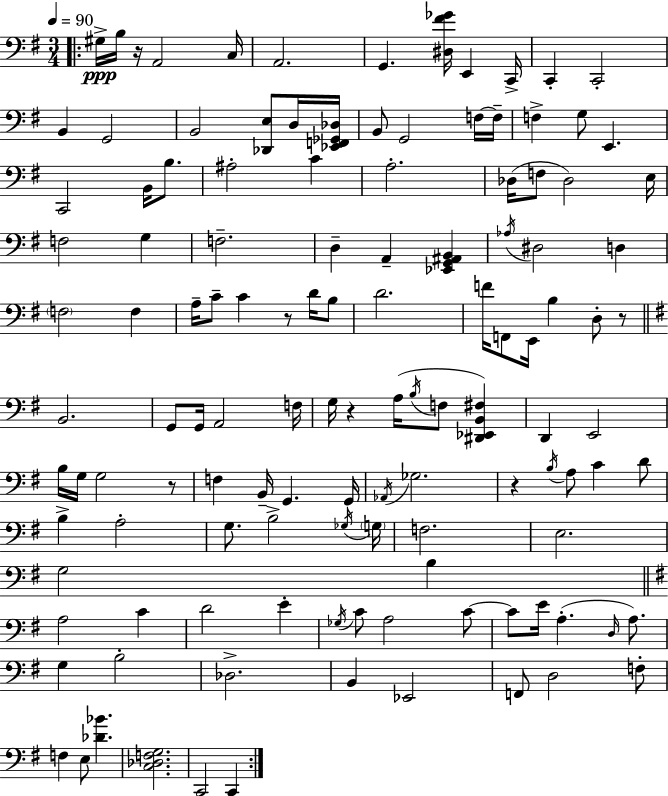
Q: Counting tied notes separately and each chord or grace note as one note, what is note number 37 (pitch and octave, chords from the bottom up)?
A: F3